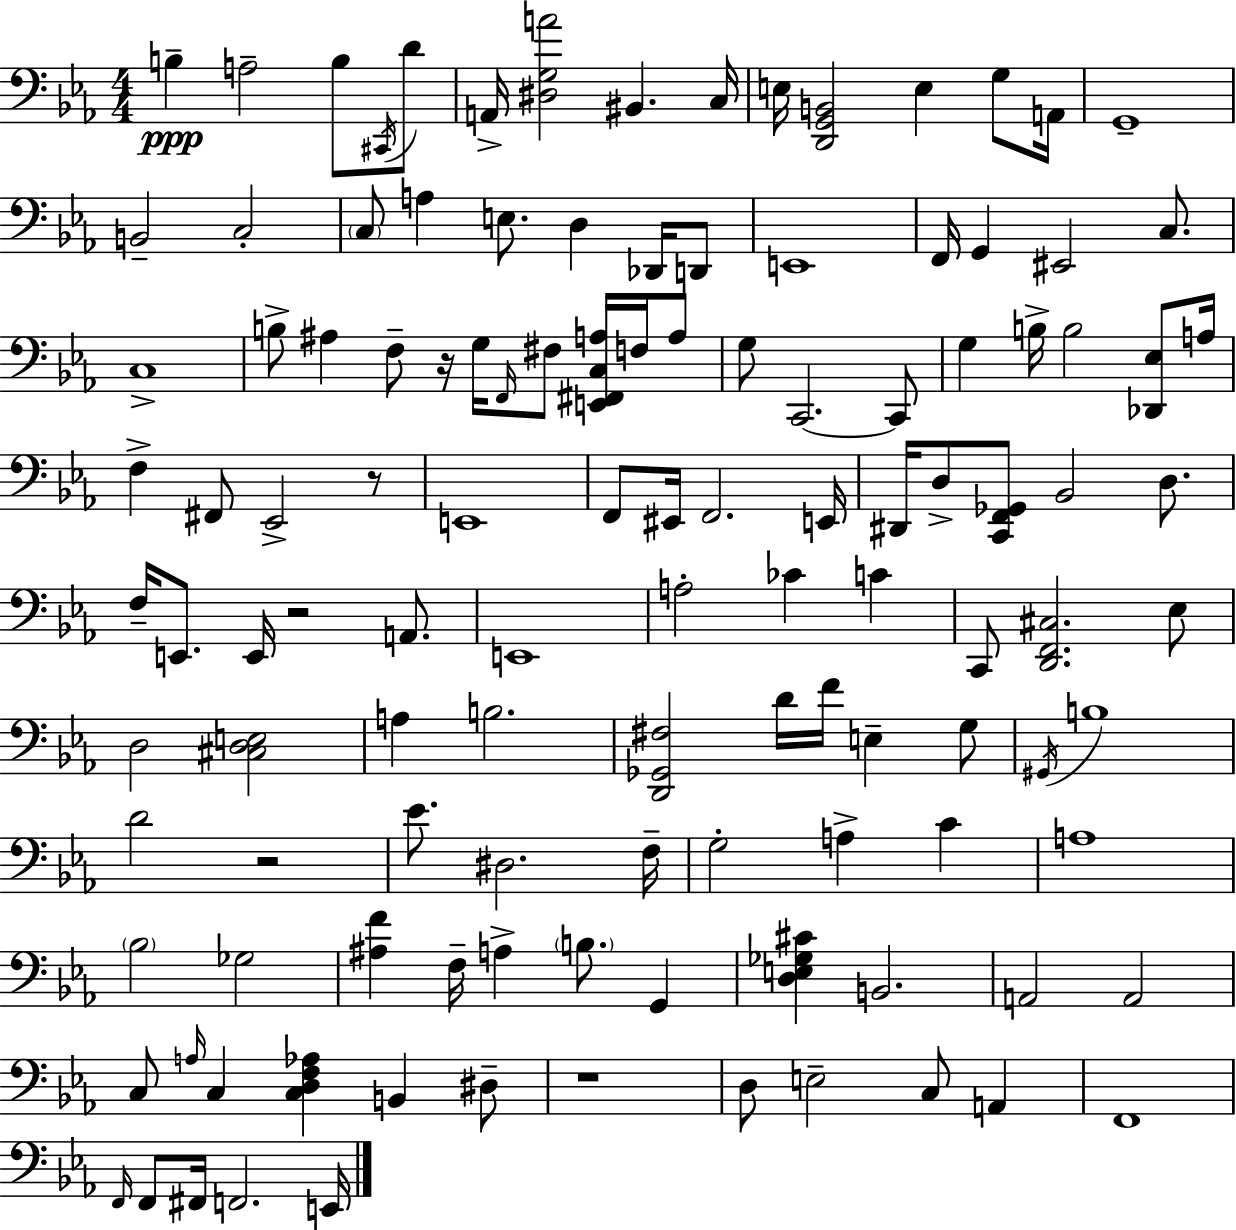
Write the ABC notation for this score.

X:1
T:
M:4/4
L:1/8
K:Cm clef=bass
!ppp!!tenuto!=B,2 !tenuto!=A,4 =B, {/^C,,/2} D | !accent!=A,,/2 [^D,G,=A]4 ^B,,3 C,/2 | =E,/2 [D,,G,,=B,,]4 =E,2 G, =A,,/2 | !tenuto!G,,8 |
!tenuto!=B,,4 .C,4 | C, =A,2 =E,3/2 D,2 _D,,/2 =D,, | =E,,8 | F,,/2 G,,2 ^E,,4 C,3/2 |
!accent!C,8 | !accent!=B, ^A,2 !tenuto!F, z/2 G,/2 {F,,/2} ^F, [=E,,^F,,C,=A,]/2 =F,/2 =A, | G, C,,6- C,, | G,2 !accent!=B,/2 =B,4 [_D,,E,] =A,/2 |
!accent!F,2 ^F,, !accent!E,,4 z | =E,,8 | F,, ^E,,/2 F,,6 =E,,/2 | ^D,,/2 !accent!=D, [C,,F,,_G,,] B,,4 =D,3/2 |
!tenuto!F,/2 =E,,3/2 =E,,/2 z4 =A,,3/2 | =E,,8 | .=A,4 _C2 =C2 | C,, [D,,F,,^C,]6 E, |
D,4 [^C,D,=E,]4 | =A,2 =B,6 | [D,,_G,,^F,]4 D/2 =F/2 !tenuto!=E,2 =G, | {/^G,,/2} =B,8 |
D4 z4 | E3/2 ^D,6 !tenuto!F,/2 | .G,4 !accent!=A,2 C2 | =A,8 |
B,4 _G,4 | [^A,F]2 !tenuto!F,/2 !accent!=A,2 =B,3/2 G,,2 | [D,=E,_G,^C]2 =B,,6 | =A,,4 =A,,4 |
C, {=A,/2} C,2 [C,D,F,_A,]2 =B,,2 !tenuto!^D, | z8 | D, !tenuto!=E,4 C, =A,,2 | F,,8 |
{F,,/2} F,, ^F,,/2 =F,,6 =E,,/2 |]